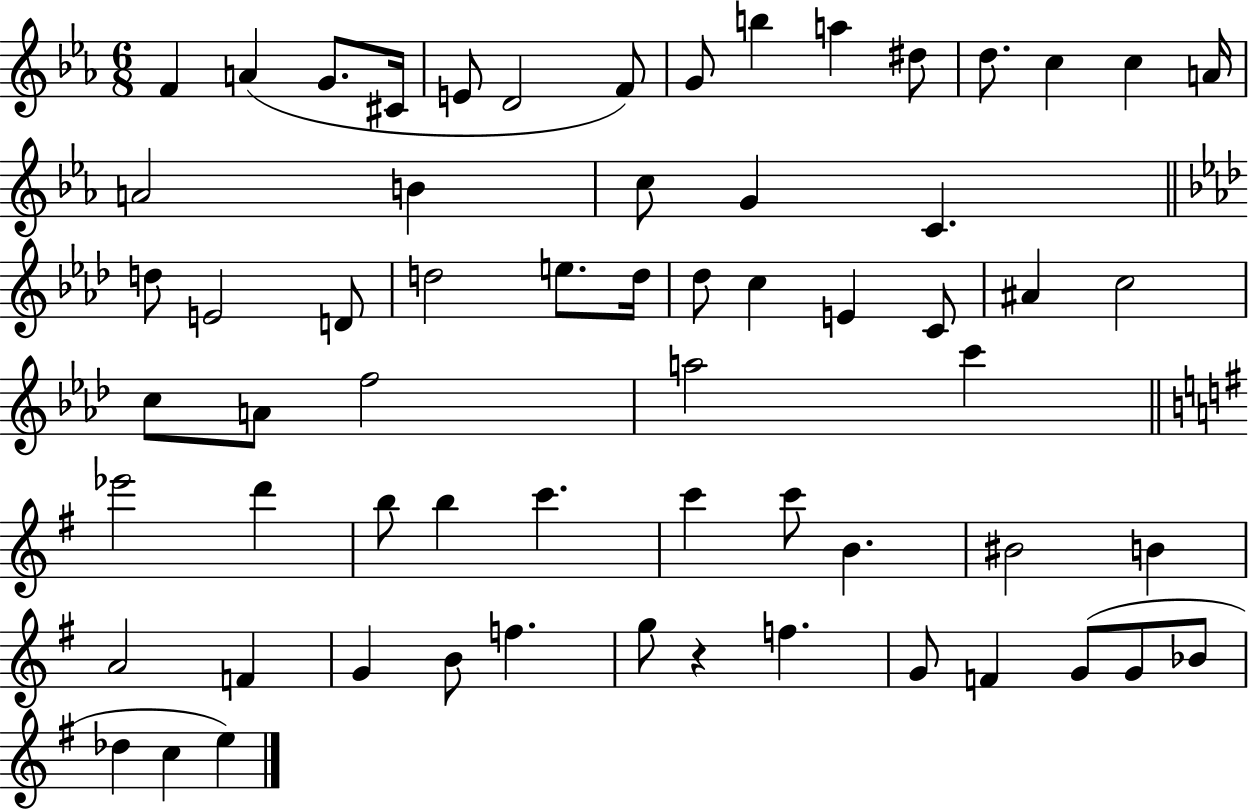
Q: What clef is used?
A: treble